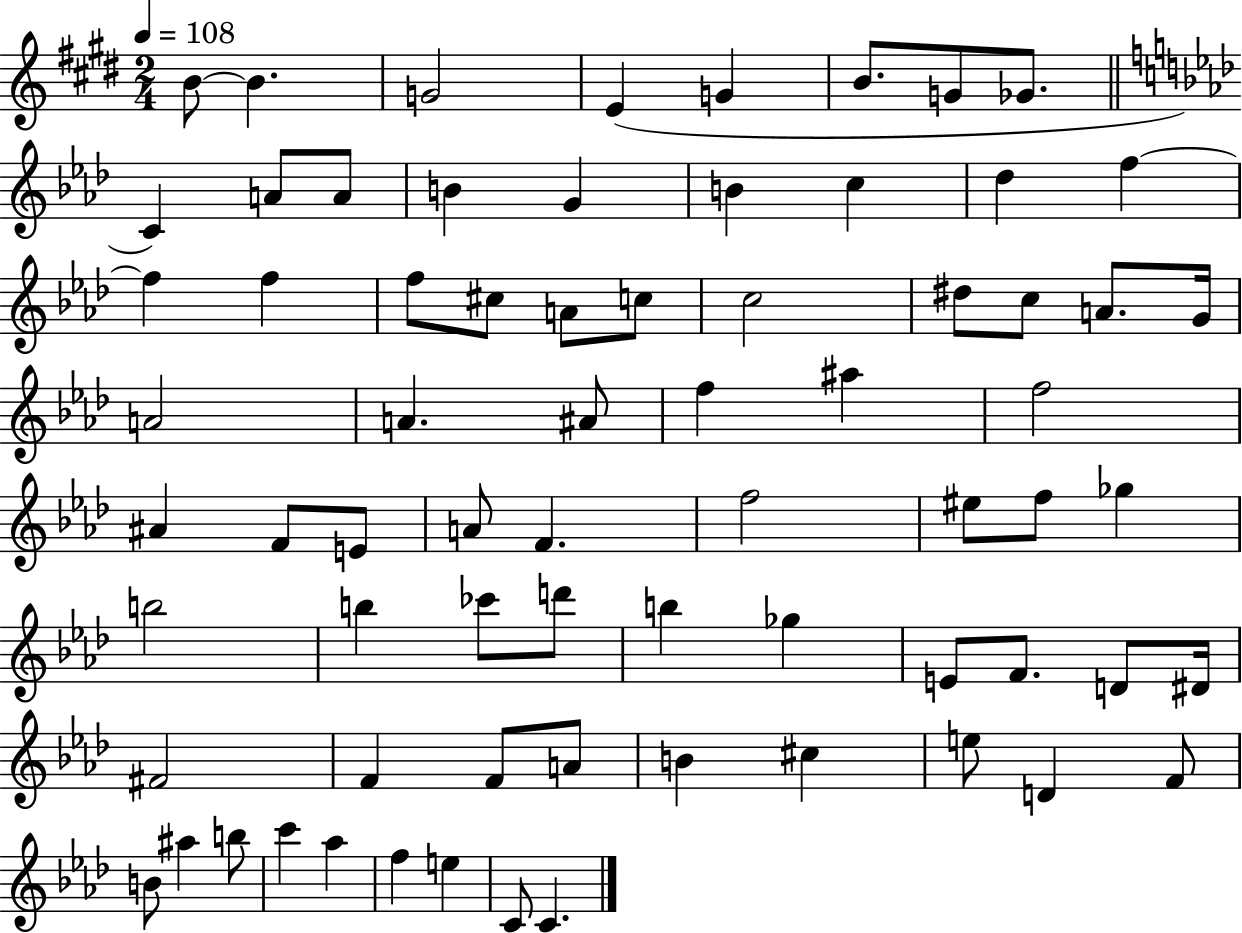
{
  \clef treble
  \numericTimeSignature
  \time 2/4
  \key e \major
  \tempo 4 = 108
  b'8~ b'4. | g'2 | e'4( g'4 | b'8. g'8 ges'8. | \break \bar "||" \break \key f \minor c'4) a'8 a'8 | b'4 g'4 | b'4 c''4 | des''4 f''4~ | \break f''4 f''4 | f''8 cis''8 a'8 c''8 | c''2 | dis''8 c''8 a'8. g'16 | \break a'2 | a'4. ais'8 | f''4 ais''4 | f''2 | \break ais'4 f'8 e'8 | a'8 f'4. | f''2 | eis''8 f''8 ges''4 | \break b''2 | b''4 ces'''8 d'''8 | b''4 ges''4 | e'8 f'8. d'8 dis'16 | \break fis'2 | f'4 f'8 a'8 | b'4 cis''4 | e''8 d'4 f'8 | \break b'8 ais''4 b''8 | c'''4 aes''4 | f''4 e''4 | c'8 c'4. | \break \bar "|."
}